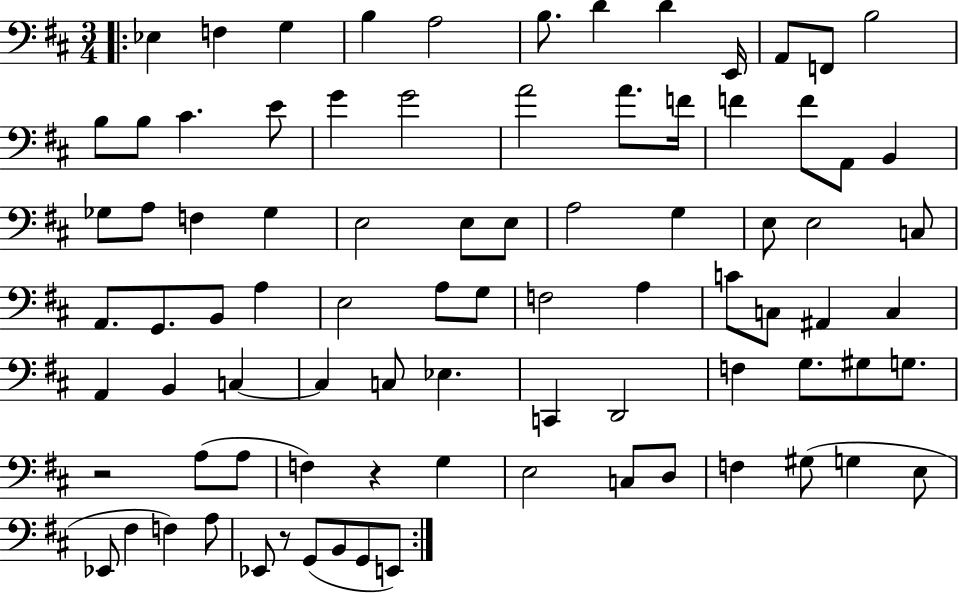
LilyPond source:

{
  \clef bass
  \numericTimeSignature
  \time 3/4
  \key d \major
  \repeat volta 2 { \bar ".|:" ees4 f4 g4 | b4 a2 | b8. d'4 d'4 e,16 | a,8 f,8 b2 | \break b8 b8 cis'4. e'8 | g'4 g'2 | a'2 a'8. f'16 | f'4 f'8 a,8 b,4 | \break ges8 a8 f4 ges4 | e2 e8 e8 | a2 g4 | e8 e2 c8 | \break a,8. g,8. b,8 a4 | e2 a8 g8 | f2 a4 | c'8 c8 ais,4 c4 | \break a,4 b,4 c4~ | c4 c8 ees4. | c,4 d,2 | f4 g8. gis8 g8. | \break r2 a8( a8 | f4) r4 g4 | e2 c8 d8 | f4 gis8( g4 e8 | \break ees,8 fis4 f4) a8 | ees,8 r8 g,8( b,8 g,8 e,8) | }
}